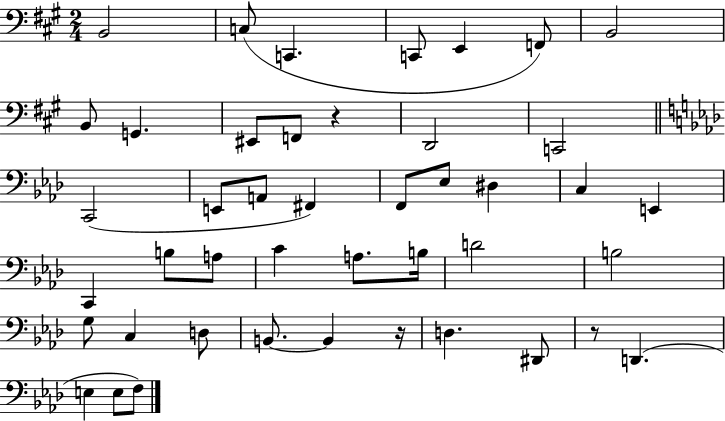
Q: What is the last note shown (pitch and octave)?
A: F3